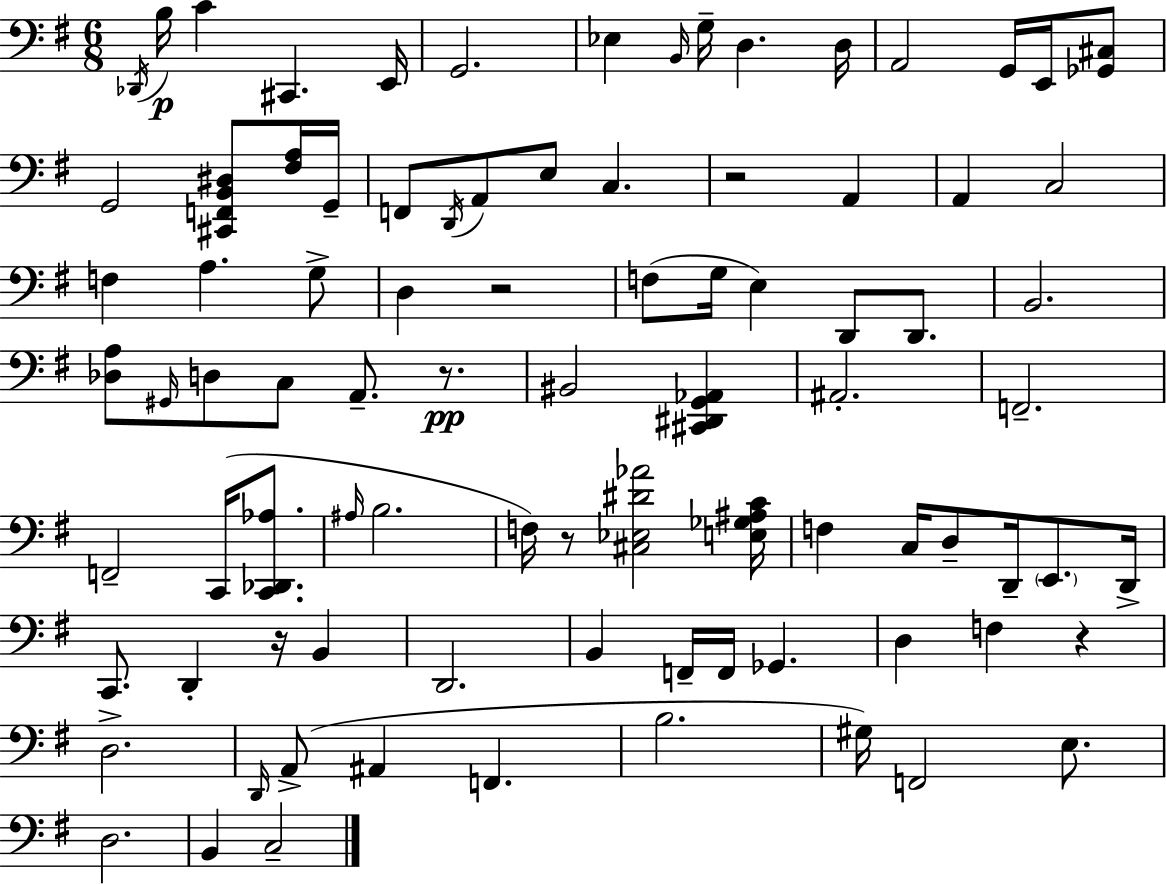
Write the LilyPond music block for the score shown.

{
  \clef bass
  \numericTimeSignature
  \time 6/8
  \key g \major
  \acciaccatura { des,16 }\p b16 c'4 cis,4. e,16 | g,2. | ees4 \grace { b,16 } g16-- d4. d16 | a,2 g,16 e,16 <ges, cis>8 | \break g,2 <cis, f, b, dis>8 <fis a>16 g,16-- | f,8 \acciaccatura { d,16 } a,8 e8 c4. | r2 a,4 | a,4 c2 | \break f4 a4. g8-> | d4 r2 | f8( g16 e4) d,8 d,8. | b,2. | \break <des a>8 \grace { gis,16 } d8 c8 a,8.-- r8.\pp | bis,2 <cis, dis, g, aes,>4 | ais,2.-. | f,2.-- | \break f,2-- c,16( <c, des, aes>8. | \grace { ais16 } b2. | f16) r8 <cis ees dis' aes'>2 <e ges ais c'>16 | f4 c16 d8-- d,16-- \parenthesize e,8. d,16-> | \break c,8. d,4-. r16 b,4 | d,2. | b,4 f,16-- f,16 ges,4. | d4 f4 r4 | \break d2.-> | \grace { d,16 } a,8->( ais,4 f,4. | b2. | gis16) f,2 e8. | \break d2. | b,4 c2-- | \bar "|."
}